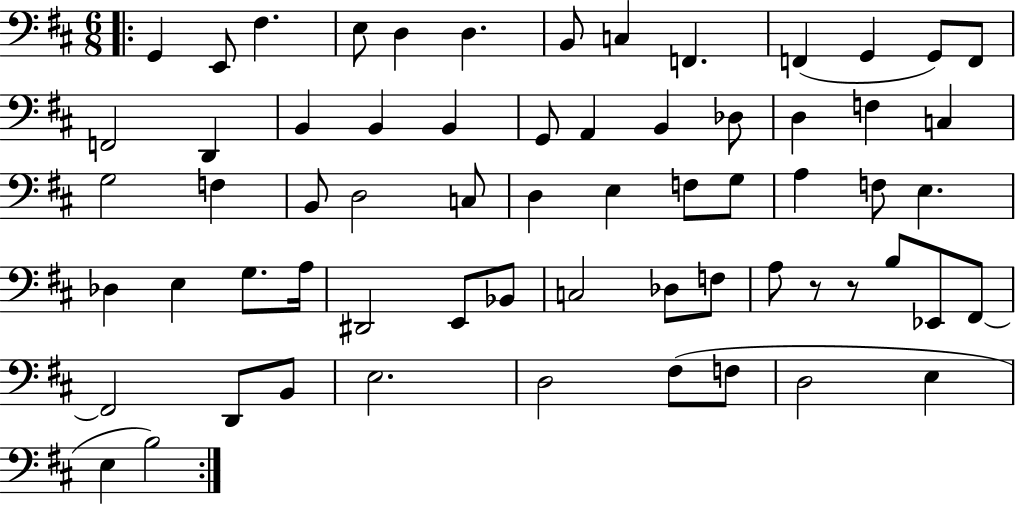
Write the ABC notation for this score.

X:1
T:
M:6/8
L:1/8
K:D clef=bass
|: G,,2 E,, F,3 | E, D,2 D,3 | B,, =C,2 =F,,3 | (=F,,2 G,,2 G,,) =F,, |
=F,,4 D,,2 | B,,2 B,,2 B,,2 | G,, A,,2 B,,2 _D, | D,2 =F,2 =C,2 |
G,4 =F,2 | B,, D,4 =C, | D,2 E,2 =F, G, | A,2 =F, E,3 |
_D,2 E,2 G,3/2 A,/2 | ^D,,4 E,, _B,, | =C,4 _D, =F, | A, z z B, _E,, F,,- |
F,,4 D,, B,, | E,6 | D,4 (F, =F, | D,4 E,2 |
E,2 B,4) :|